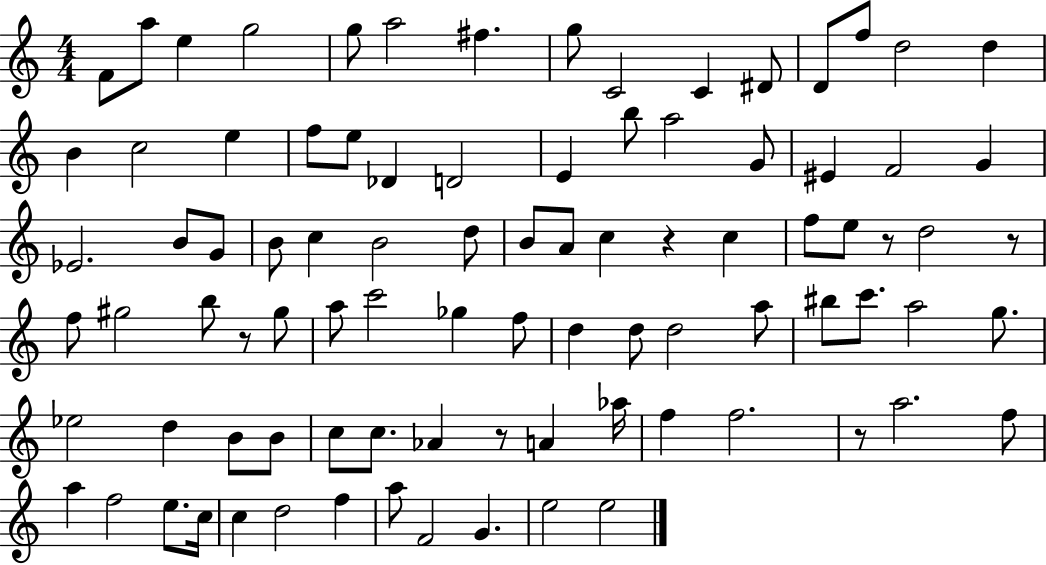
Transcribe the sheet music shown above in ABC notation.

X:1
T:
M:4/4
L:1/8
K:C
F a e2 g4 | g a4 ^f3 | g C4 C2 ^D | D f d4 d2 |
B2 c4 e2 | f e _D2 =D4 | E2 b a4 G | ^E2 F4 G2 |
_E6 B G | B c2 B4 d | B A c2 z2 c2 | f e z d4 z |
f ^g4 b z ^g | a c'4 _g2 f | d2 d d4 a | ^b c'3/2 a4 g3/2 |
_e4 d2 B B | c c3/2 _A2 z =A2 _a/2 | f2 f6 | z a6 f |
a2 f4 e3/2 c/2 | c2 d4 f2 | a F4 G3 | e4 e4 |]